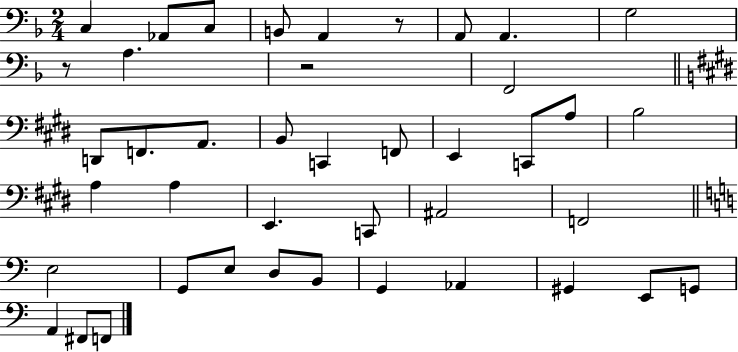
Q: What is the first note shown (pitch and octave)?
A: C3